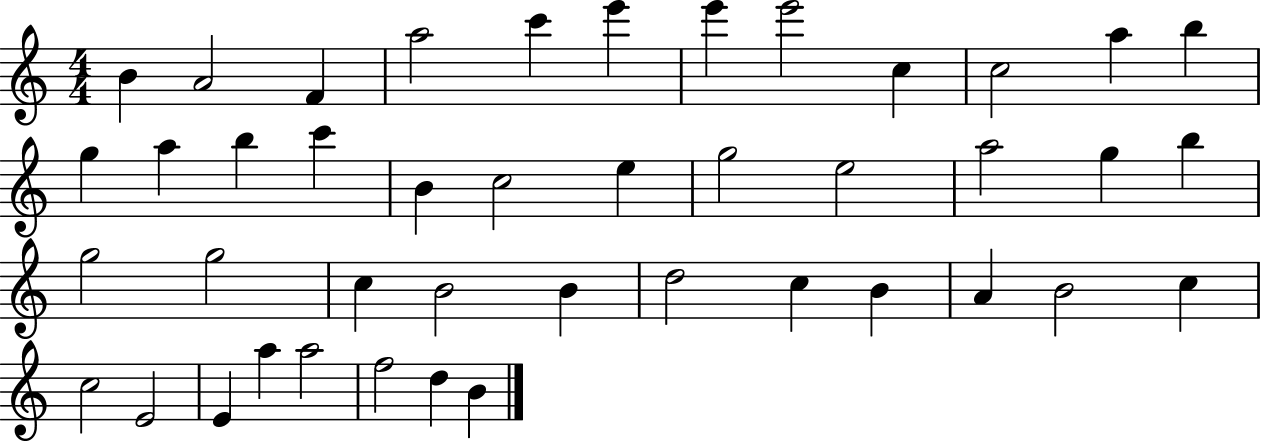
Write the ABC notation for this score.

X:1
T:
M:4/4
L:1/8
K:C
B2 A4 F2 | a4 c'2 e'2 | e'2 e'4 c2 | c4 a2 b2 |
g2 a2 b2 c'2 | B2 c4 e2 | g4 e4 | a4 g2 b2 |
g4 g4 | c2 B4 B2 | d4 c2 B2 | A2 B4 c2 |
c4 E4 | E2 a2 a4 | f4 d2 B2 |]